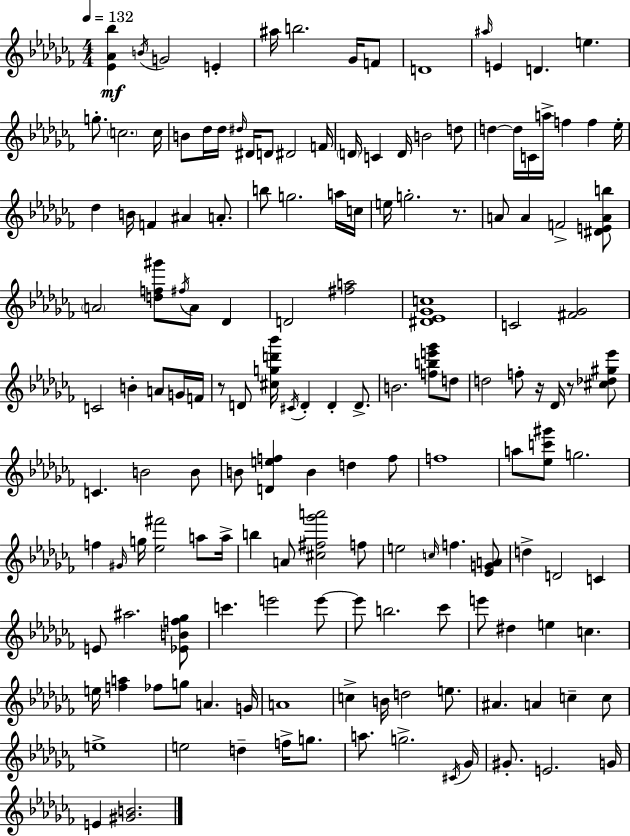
[Eb4,Ab4,Bb5]/q {B4/s} G4/h E4/q A#5/s B5/h. Gb4/s F4/e D4/w {A#5/s} E4/q D4/q. E5/q. G5/e. C5/h. C5/s B4/e Db5/s Db5/s {D#5/s} D#4/s D4/e D#4/h F4/s D4/s C4/q D4/s B4/h D5/e D5/q D5/s C4/s A5/s F5/q F5/q Eb5/s Db5/q B4/s F4/q A#4/q A4/e. B5/e G5/h. A5/s C5/s E5/s G5/h. R/e. A4/e A4/q F4/h [D#4,E4,A4,B5]/e A4/h [D5,F5,G#6]/e {F#5/s} A4/e Db4/q D4/h [F#5,A5]/h [D#4,Eb4,Gb4,C5]/w C4/h [F#4,Gb4]/h C4/h B4/q A4/e G4/s F4/s R/e D4/e [C#5,G5,D6,Bb6]/s {C#4/s} D4/q D4/q D4/e. B4/h. [F5,B5,E6,Gb6]/e D5/e D5/h F5/e R/s Db4/s R/e [C#5,Db5,G#5,Eb6]/e C4/q. B4/h B4/e B4/e [D4,E5,F5]/q B4/q D5/q F5/e F5/w A5/e [Eb5,C6,G#6]/e G5/h. F5/q {G#4/s} G5/s [Eb5,F#6]/h A5/e A5/s B5/q A4/e [C#5,F#5,Gb6,A6]/h F5/e E5/h {C5/s} F5/q. [Eb4,G4,A4]/e D5/q D4/h C4/q E4/e A#5/h. [Eb4,B4,F5,Gb5]/e C6/q. E6/h E6/e E6/e B5/h. Cb6/e E6/e D#5/q E5/q C5/q. E5/s [F5,A5]/q Fb5/e G5/e A4/q. G4/s A4/w C5/q B4/s D5/h E5/e. A#4/q. A4/q C5/q C5/e E5/w E5/h D5/q F5/s G5/e. A5/e. G5/h. {C#4/s} Gb4/s G#4/e. E4/h. G4/s E4/q [G#4,B4]/h.